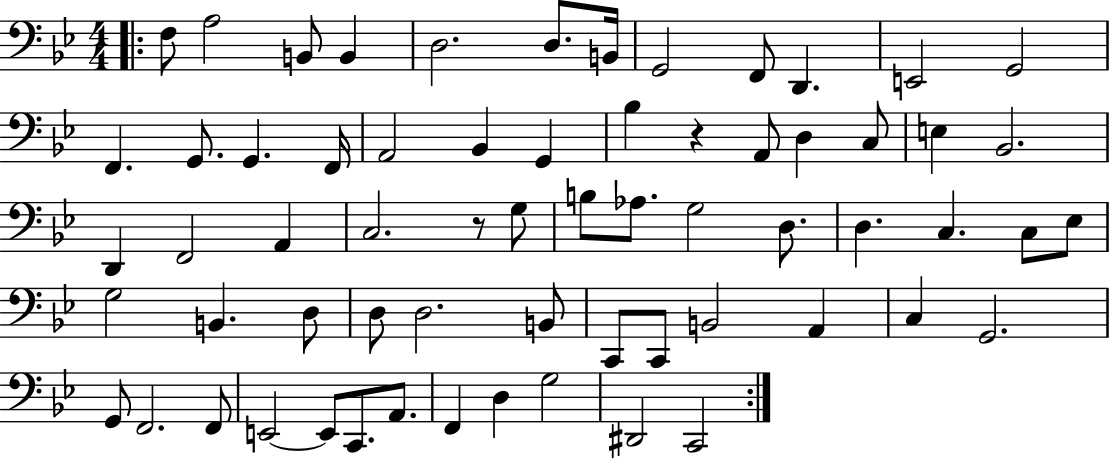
F3/e A3/h B2/e B2/q D3/h. D3/e. B2/s G2/h F2/e D2/q. E2/h G2/h F2/q. G2/e. G2/q. F2/s A2/h Bb2/q G2/q Bb3/q R/q A2/e D3/q C3/e E3/q Bb2/h. D2/q F2/h A2/q C3/h. R/e G3/e B3/e Ab3/e. G3/h D3/e. D3/q. C3/q. C3/e Eb3/e G3/h B2/q. D3/e D3/e D3/h. B2/e C2/e C2/e B2/h A2/q C3/q G2/h. G2/e F2/h. F2/e E2/h E2/e C2/e. A2/e. F2/q D3/q G3/h D#2/h C2/h